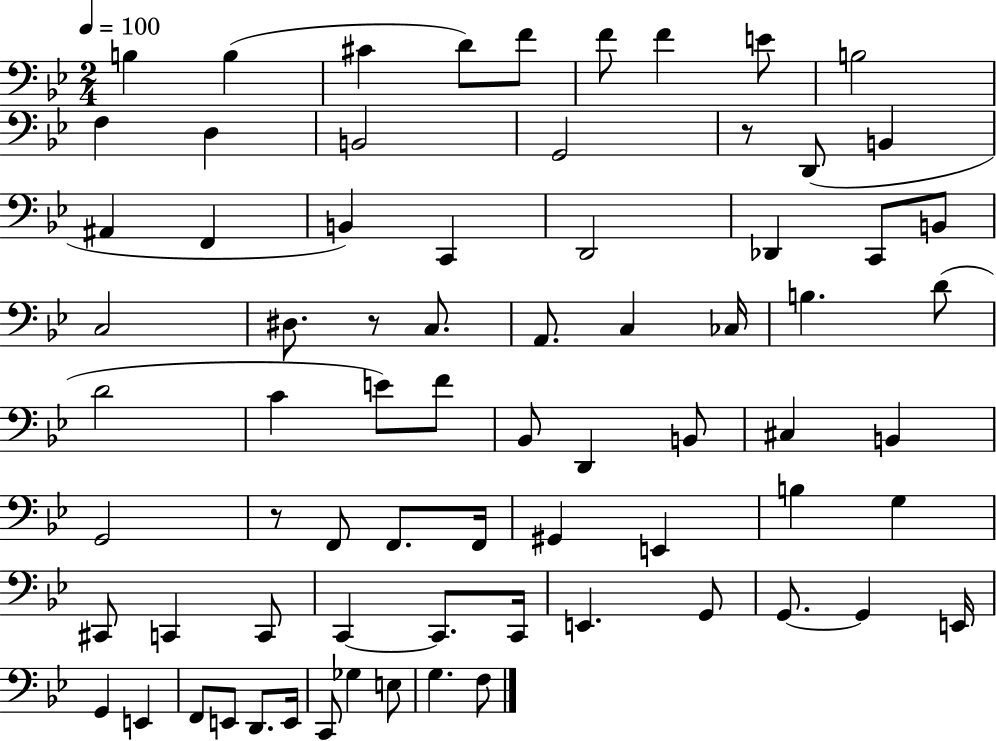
B3/q B3/q C#4/q D4/e F4/e F4/e F4/q E4/e B3/h F3/q D3/q B2/h G2/h R/e D2/e B2/q A#2/q F2/q B2/q C2/q D2/h Db2/q C2/e B2/e C3/h D#3/e. R/e C3/e. A2/e. C3/q Cb3/s B3/q. D4/e D4/h C4/q E4/e F4/e Bb2/e D2/q B2/e C#3/q B2/q G2/h R/e F2/e F2/e. F2/s G#2/q E2/q B3/q G3/q C#2/e C2/q C2/e C2/q C2/e. C2/s E2/q. G2/e G2/e. G2/q E2/s G2/q E2/q F2/e E2/e D2/e. E2/s C2/e Gb3/q E3/e G3/q. F3/e